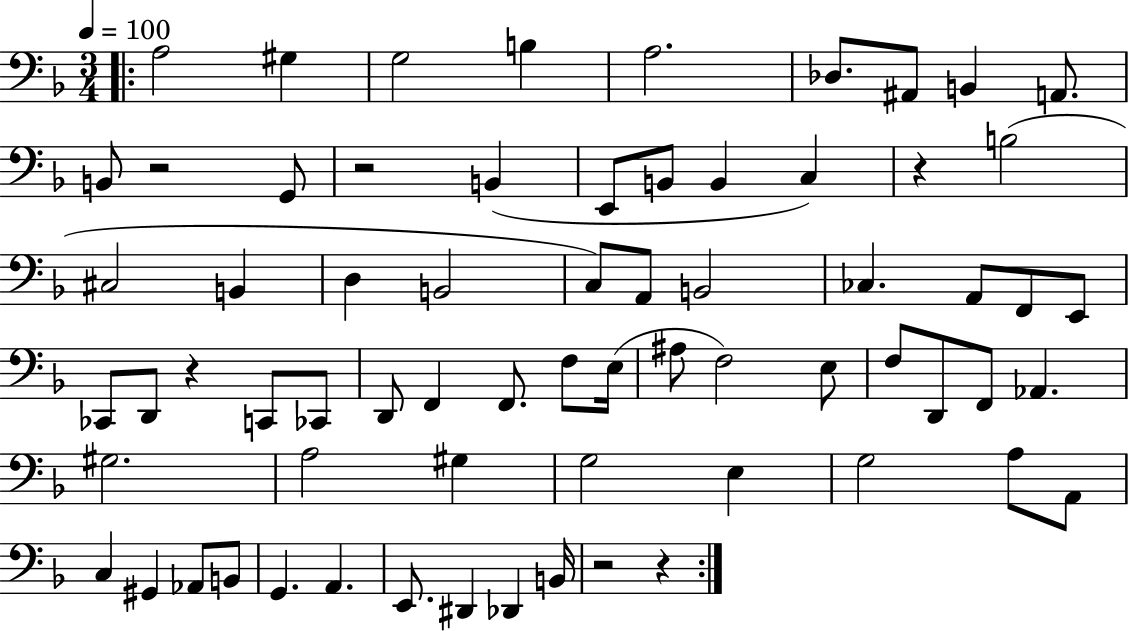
{
  \clef bass
  \numericTimeSignature
  \time 3/4
  \key f \major
  \tempo 4 = 100
  \repeat volta 2 { \bar ".|:" a2 gis4 | g2 b4 | a2. | des8. ais,8 b,4 a,8. | \break b,8 r2 g,8 | r2 b,4( | e,8 b,8 b,4 c4) | r4 b2( | \break cis2 b,4 | d4 b,2 | c8) a,8 b,2 | ces4. a,8 f,8 e,8 | \break ces,8 d,8 r4 c,8 ces,8 | d,8 f,4 f,8. f8 e16( | ais8 f2) e8 | f8 d,8 f,8 aes,4. | \break gis2. | a2 gis4 | g2 e4 | g2 a8 a,8 | \break c4 gis,4 aes,8 b,8 | g,4. a,4. | e,8. dis,4 des,4 b,16 | r2 r4 | \break }
}